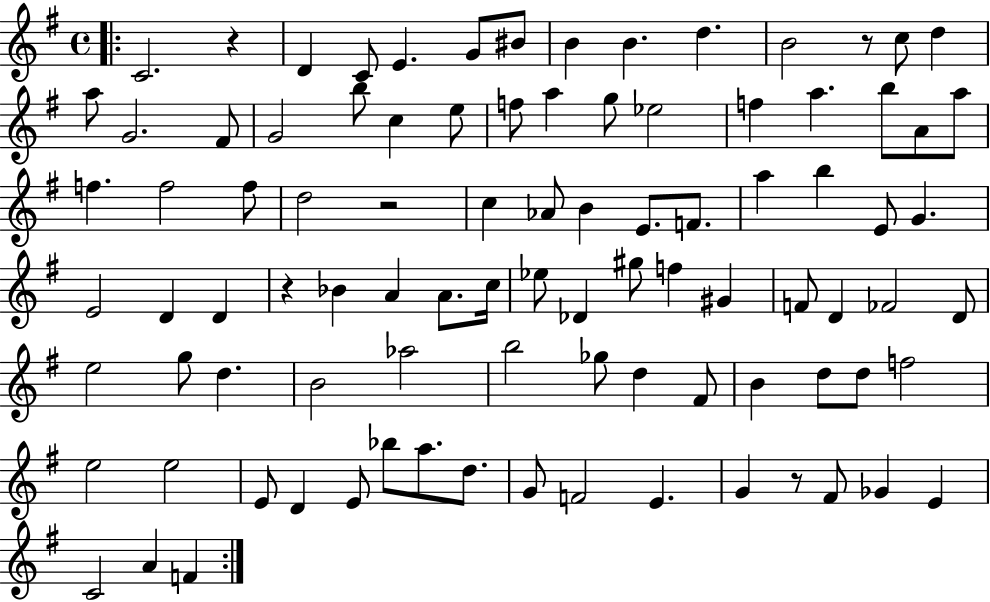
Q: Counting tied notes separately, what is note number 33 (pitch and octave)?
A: C5